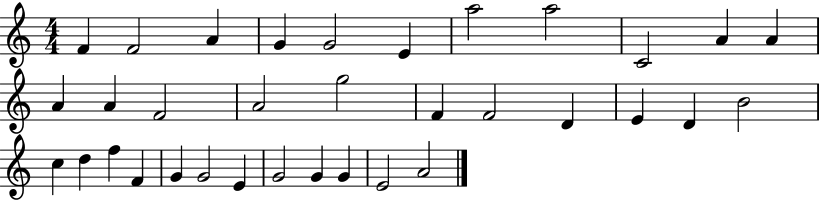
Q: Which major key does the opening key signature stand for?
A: C major